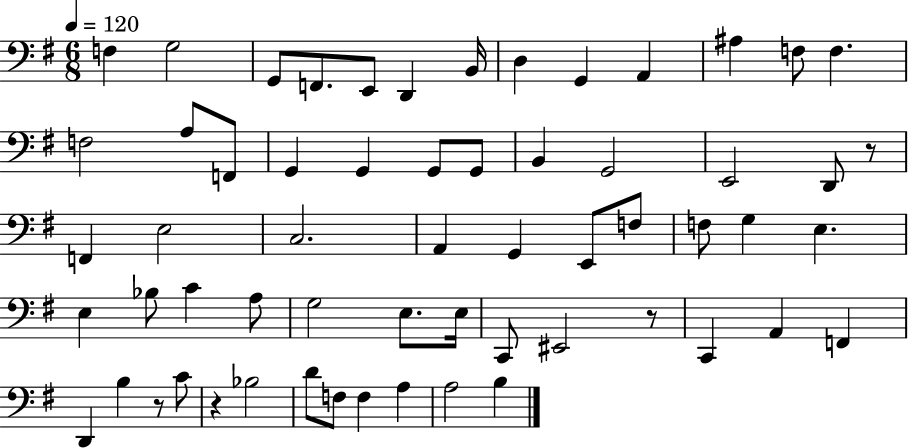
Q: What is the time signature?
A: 6/8